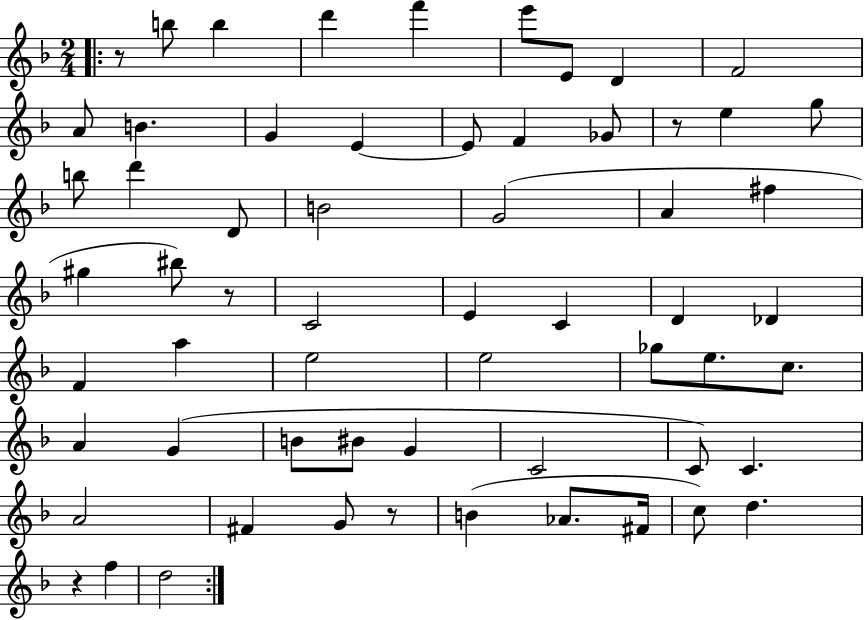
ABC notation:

X:1
T:
M:2/4
L:1/8
K:F
|: z =b =b2 | d'2 f'2 | e' E D2 | F4 |
A =B3 | G2 E2- | E F2 _G | z e2 g |
=b d'2 D | =B4 | (G4 | A2 ^f2 |
^g2 ^b) z | C4 | E2 C2 | D2 _D2 |
F2 a2 | e4 | e4 | _g e3/2 c3/2 |
A2 (G2 | =B ^B G2 | C4 | C) C3 |
A4 | ^F2 G z | (=B2 _A3/2 ^F/2 | c) d3 |
z2 f2 | d4 :|